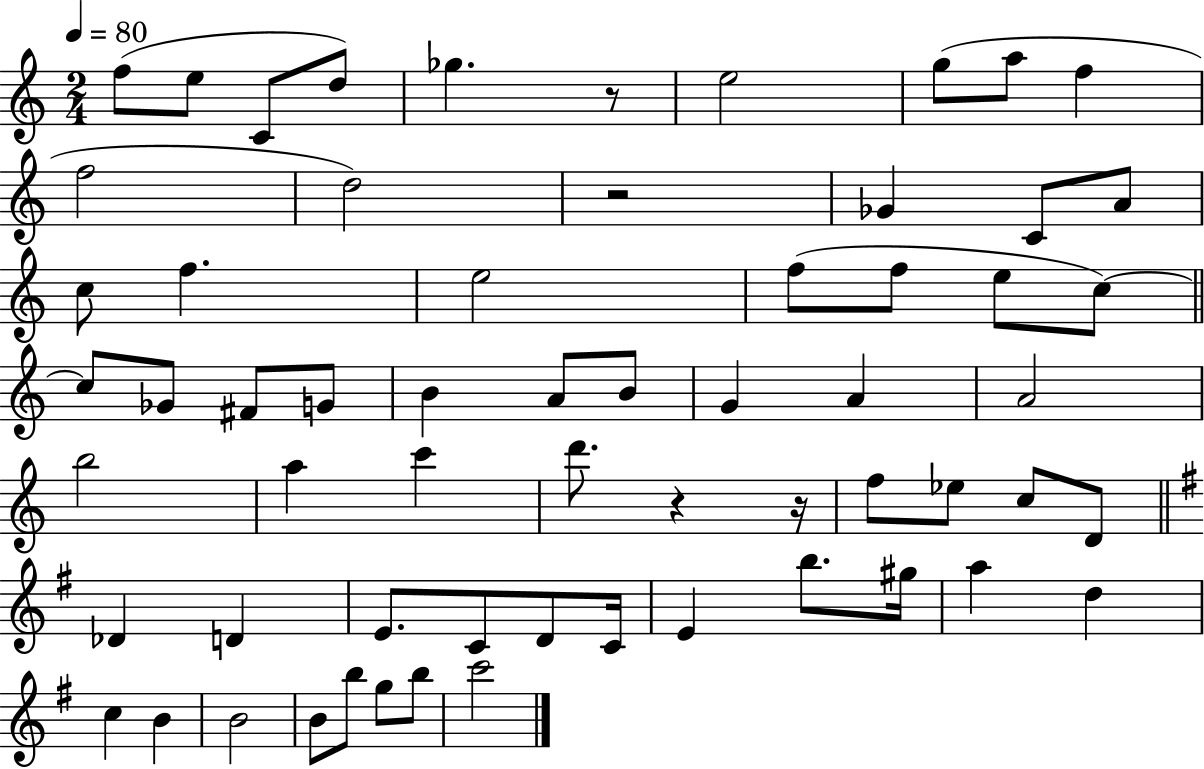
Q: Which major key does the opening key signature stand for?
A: C major